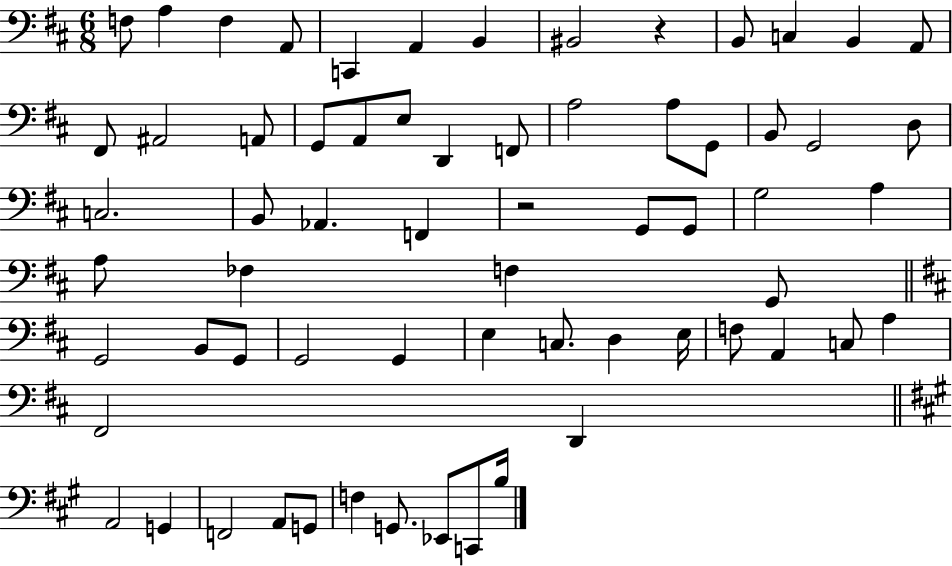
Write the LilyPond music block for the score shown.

{
  \clef bass
  \numericTimeSignature
  \time 6/8
  \key d \major
  f8 a4 f4 a,8 | c,4 a,4 b,4 | bis,2 r4 | b,8 c4 b,4 a,8 | \break fis,8 ais,2 a,8 | g,8 a,8 e8 d,4 f,8 | a2 a8 g,8 | b,8 g,2 d8 | \break c2. | b,8 aes,4. f,4 | r2 g,8 g,8 | g2 a4 | \break a8 fes4 f4 g,8 | \bar "||" \break \key d \major g,2 b,8 g,8 | g,2 g,4 | e4 c8. d4 e16 | f8 a,4 c8 a4 | \break fis,2 d,4 | \bar "||" \break \key a \major a,2 g,4 | f,2 a,8 g,8 | f4 g,8. ees,8 c,8 b16 | \bar "|."
}